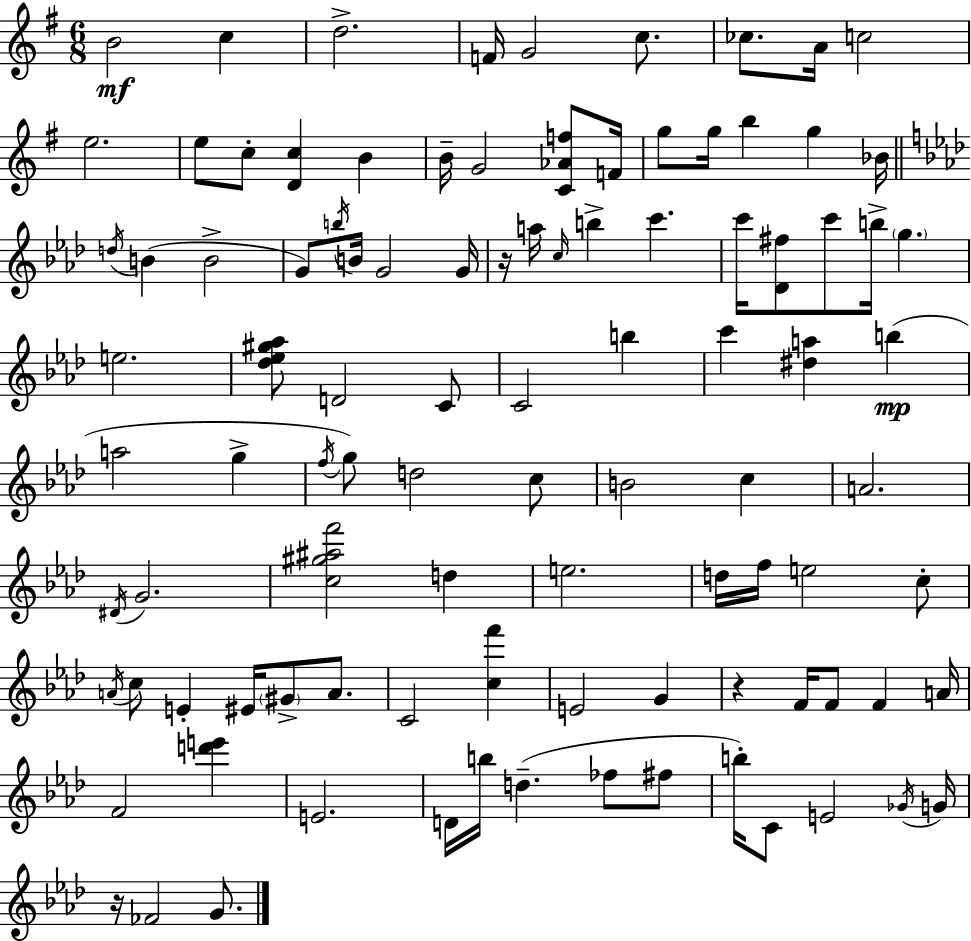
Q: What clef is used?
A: treble